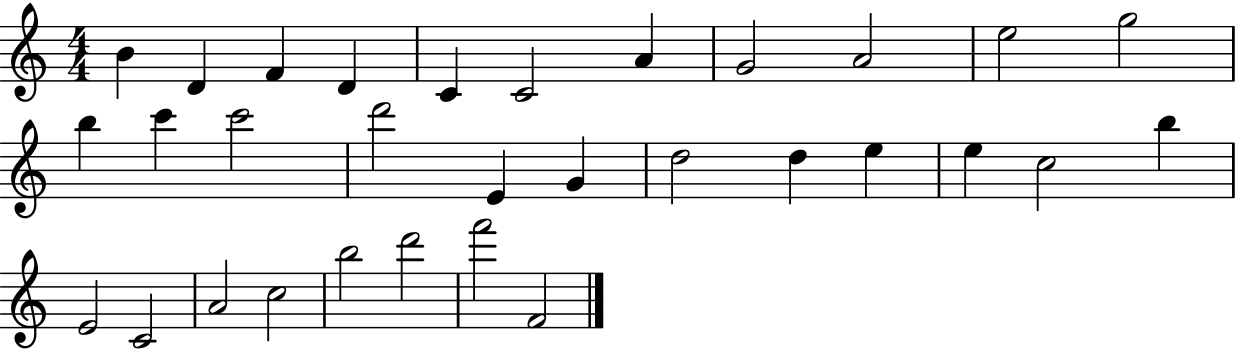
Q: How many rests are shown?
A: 0